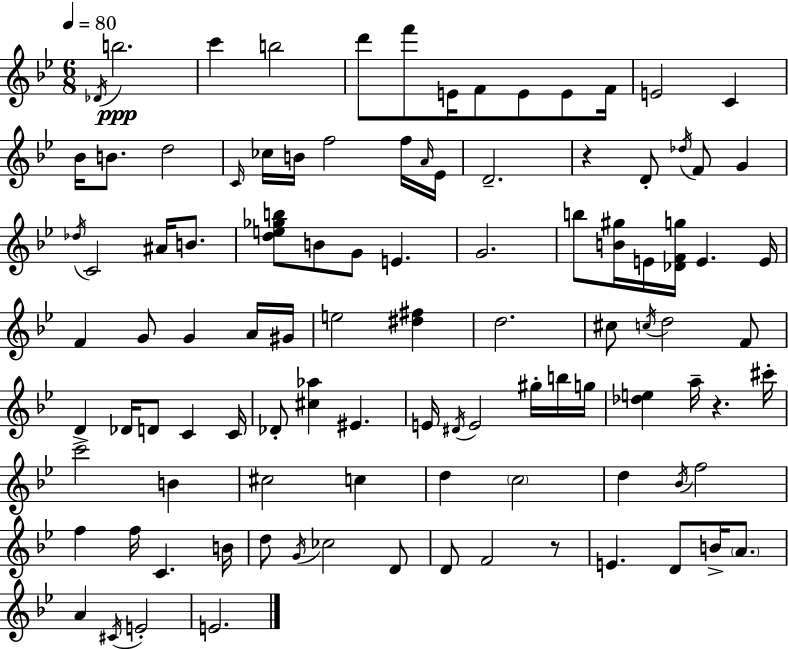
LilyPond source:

{
  \clef treble
  \numericTimeSignature
  \time 6/8
  \key g \minor
  \tempo 4 = 80
  \acciaccatura { des'16 }\ppp b''2. | c'''4 b''2 | d'''8 f'''8 e'16 f'8 e'8 e'8 f'16 | e'2 c'4 | \break bes'16 b'8. d''2 | \grace { c'16 } ces''16 b'16 f''2 f''16 \grace { a'16 } ees'16 | d'2.-- | r4 d'8-. \acciaccatura { des''16 } f'8 g'4 | \break \acciaccatura { des''16 } c'2 ais'16 b'8. | <d'' e'' ges'' b''>8 b'8 g'8 e'4. | g'2. | b''8 <b' gis''>16 e'16 <des' f' g''>16 e'4. e'16 | \break f'4 g'8 g'4 a'16 gis'16 | e''2 <dis'' fis''>4 | d''2. | cis''8 \acciaccatura { c''16 } d''2 f'8 | \break d'4-> des'16 d'8 c'4 c'16 | des'8-. <cis'' aes''>4 eis'4. | e'16 \acciaccatura { dis'16 } e'2 gis''16-. b''16 g''16 | <des'' e''>4 a''16-- r4. cis'''16-. | \break c'''2 b'4 | cis''2 c''4 | d''4 \parenthesize c''2 | d''4 \acciaccatura { bes'16 } f''2 | \break f''4 f''16 c'4. b'16 | d''8 \acciaccatura { g'16 } ces''2 d'8 | d'8 f'2 r8 | e'4. d'8 b'16-> \parenthesize a'8. | \break a'4 \acciaccatura { cis'16 } e'2-. | e'2. | \bar "|."
}